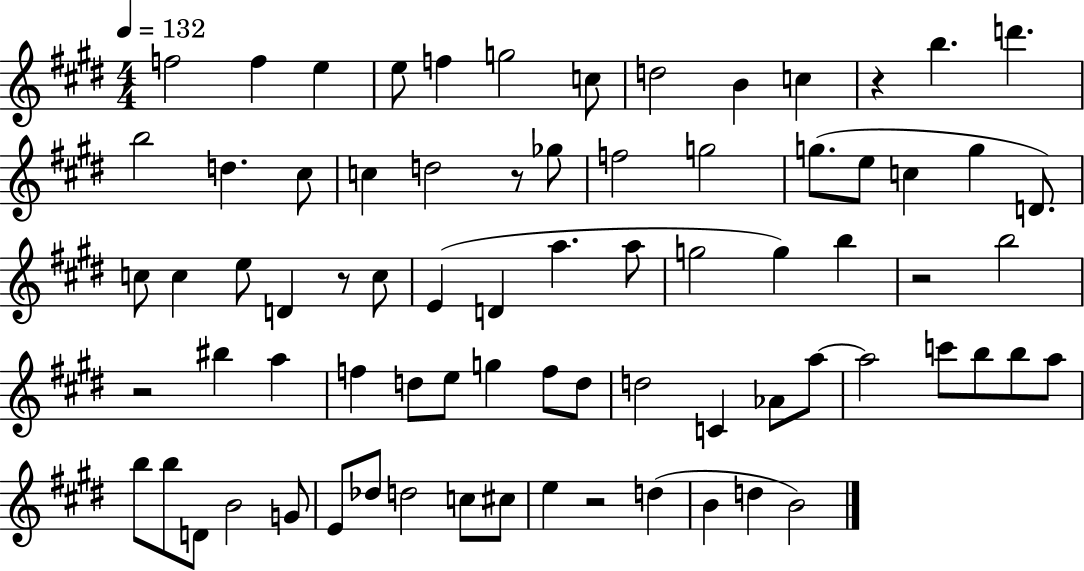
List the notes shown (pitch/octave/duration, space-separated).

F5/h F5/q E5/q E5/e F5/q G5/h C5/e D5/h B4/q C5/q R/q B5/q. D6/q. B5/h D5/q. C#5/e C5/q D5/h R/e Gb5/e F5/h G5/h G5/e. E5/e C5/q G5/q D4/e. C5/e C5/q E5/e D4/q R/e C5/e E4/q D4/q A5/q. A5/e G5/h G5/q B5/q R/h B5/h R/h B#5/q A5/q F5/q D5/e E5/e G5/q F5/e D5/e D5/h C4/q Ab4/e A5/e A5/h C6/e B5/e B5/e A5/e B5/e B5/e D4/e B4/h G4/e E4/e Db5/e D5/h C5/e C#5/e E5/q R/h D5/q B4/q D5/q B4/h